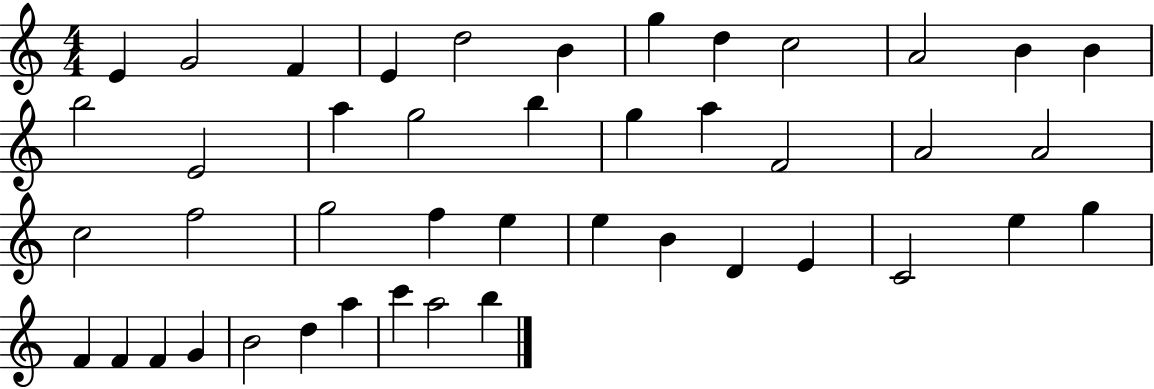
{
  \clef treble
  \numericTimeSignature
  \time 4/4
  \key c \major
  e'4 g'2 f'4 | e'4 d''2 b'4 | g''4 d''4 c''2 | a'2 b'4 b'4 | \break b''2 e'2 | a''4 g''2 b''4 | g''4 a''4 f'2 | a'2 a'2 | \break c''2 f''2 | g''2 f''4 e''4 | e''4 b'4 d'4 e'4 | c'2 e''4 g''4 | \break f'4 f'4 f'4 g'4 | b'2 d''4 a''4 | c'''4 a''2 b''4 | \bar "|."
}